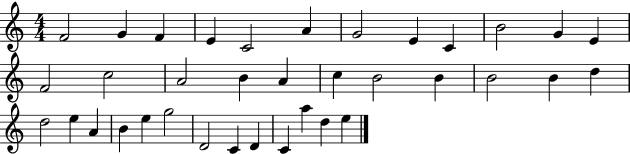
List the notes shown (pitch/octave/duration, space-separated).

F4/h G4/q F4/q E4/q C4/h A4/q G4/h E4/q C4/q B4/h G4/q E4/q F4/h C5/h A4/h B4/q A4/q C5/q B4/h B4/q B4/h B4/q D5/q D5/h E5/q A4/q B4/q E5/q G5/h D4/h C4/q D4/q C4/q A5/q D5/q E5/q